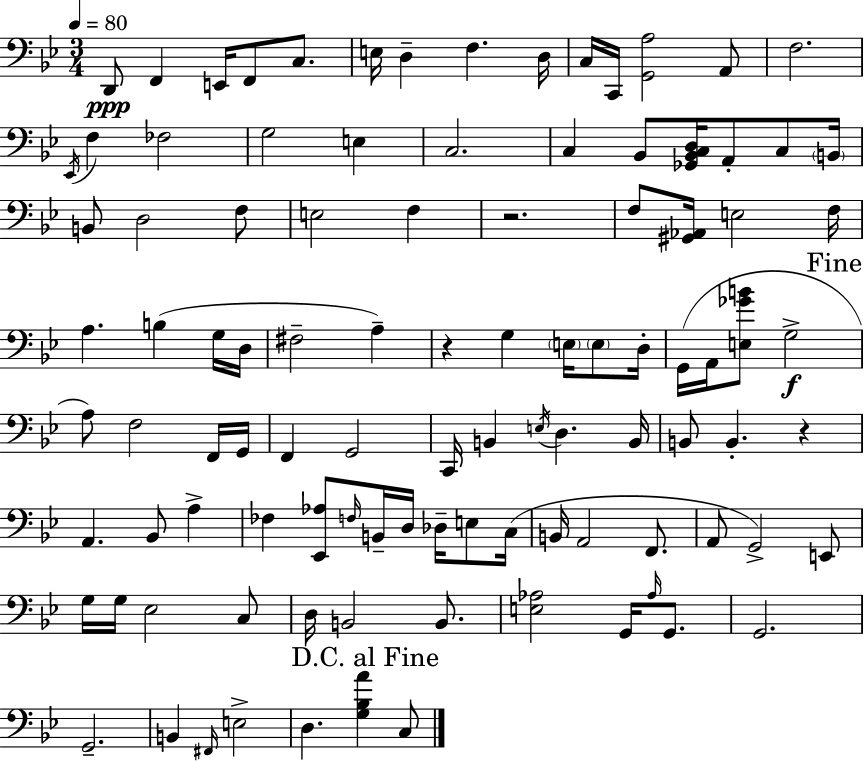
D2/e F2/q E2/s F2/e C3/e. E3/s D3/q F3/q. D3/s C3/s C2/s [G2,A3]/h A2/e F3/h. {Eb2/s} F3/q Fb3/h G3/h E3/q C3/h. C3/q Bb2/e [Gb2,Bb2,C3,D3]/s A2/e C3/e B2/s B2/e D3/h F3/e E3/h F3/q R/h. F3/e [G#2,Ab2]/s E3/h F3/s A3/q. B3/q G3/s D3/s F#3/h A3/q R/q G3/q E3/s E3/e D3/s G2/s A2/s [E3,Gb4,B4]/e G3/h A3/e F3/h F2/s G2/s F2/q G2/h C2/s B2/q {E3/s} D3/q. B2/s B2/e B2/q. R/q A2/q. Bb2/e A3/q Fb3/q [Eb2,Ab3]/e {F3/s} B2/s D3/s Db3/s E3/e C3/s B2/s A2/h F2/e. A2/e G2/h E2/e G3/s G3/s Eb3/h C3/e D3/s B2/h B2/e. [E3,Ab3]/h G2/s {Ab3/s} G2/e. G2/h. G2/h. B2/q {F#2/s} E3/h D3/q. [G3,Bb3,A4]/q C3/e